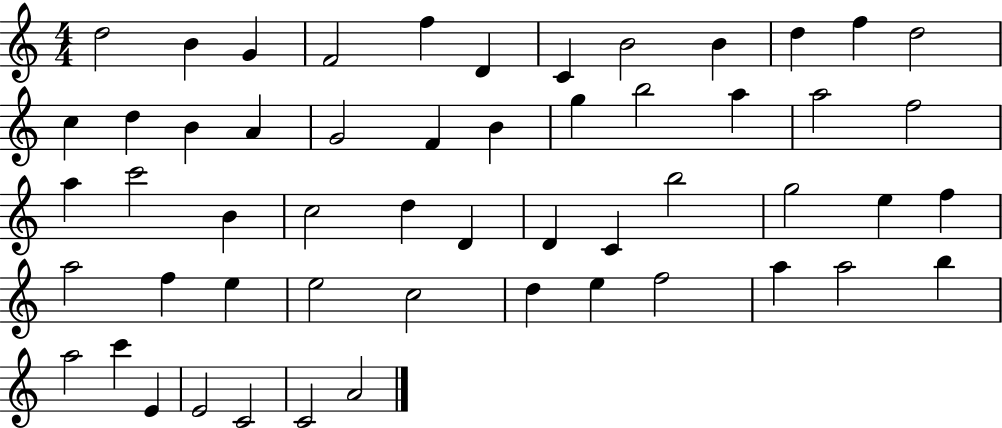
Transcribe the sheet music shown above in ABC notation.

X:1
T:
M:4/4
L:1/8
K:C
d4 B2 G2 | F4 f2 D2 | C2 B4 B2 | d2 f2 d4 |
c2 d2 B2 A2 | G4 F2 B2 | g2 b4 a2 | a4 f4 |
a2 c'4 B2 | c4 d2 D2 | D2 C2 b4 | g4 e2 f2 |
a4 f2 e2 | e4 c4 | d2 e2 f4 | a2 a4 b2 |
a4 c'2 E2 | E4 C4 | C4 A4 |]